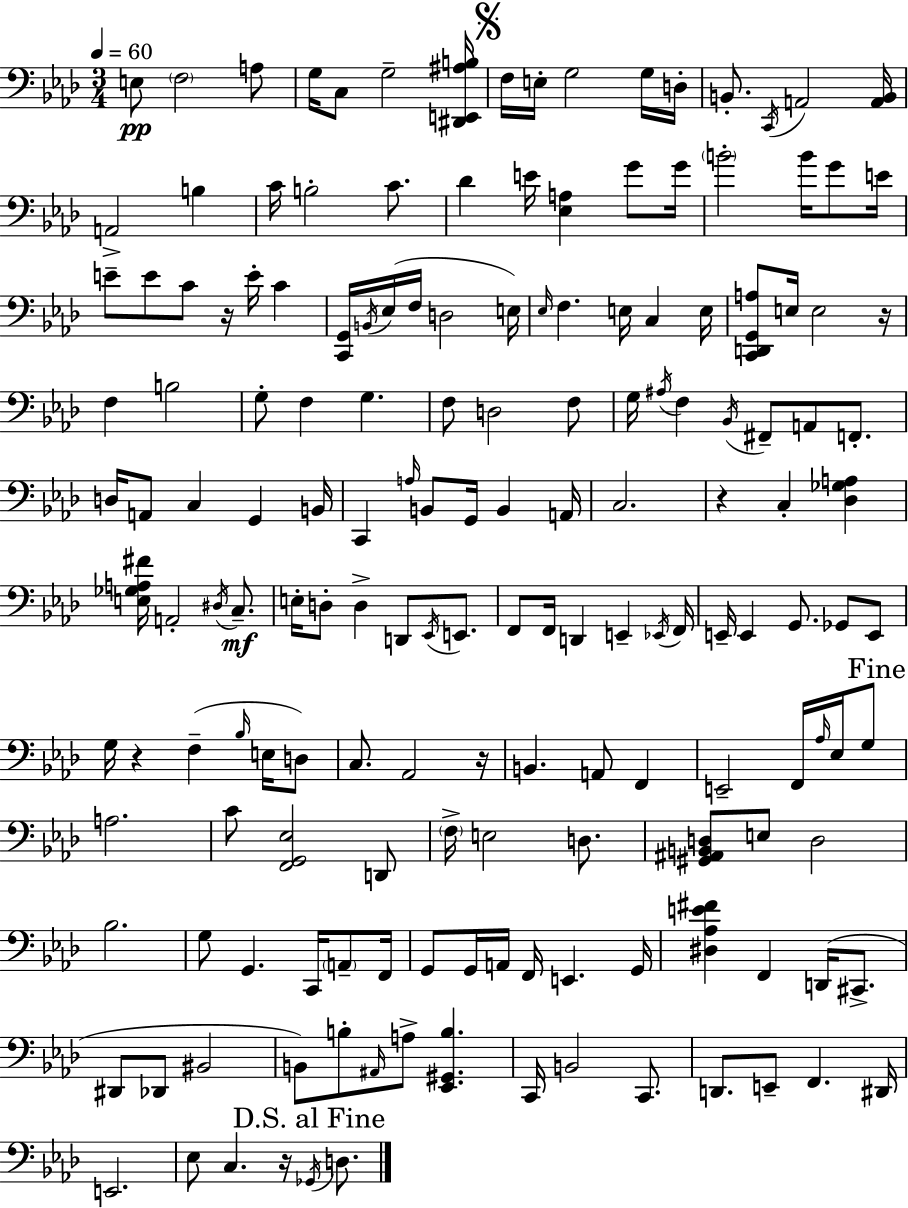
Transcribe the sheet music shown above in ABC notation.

X:1
T:
M:3/4
L:1/8
Q:1/4=60
K:Ab clef=bass
!pp!=E, F,4 =A, | G,/2 C, !tenuto!G,4 [^D,,=E,,^A,=B,]/2 !segno!| F,/2 .=E,/2 G,4 G,/2 .=D,/2 | .=B,,3/2 {/C,,/2} =A,,4 [=A,,=B,,]/2 |
!accent!=A,,4 =B,2 | C/2 .=B,4 C3/2 | D2 =E/2 [_E,=A,]2 G G/2 | .=B4 =B/2 G =E/2 |
!tenuto!=E =E C z/2 .=E/2 C2 | [C,,G,,]/2 {/=B,,/2} (E,/2 F,/2 =D,4 =E,/2) | {E,/2} F,3 =E,/2 C,2 =E,/2 | [C,,=D,,G,,=A,] =E,/2 =E,4 z/2 |
F,2 =B,4 | .G, F,2 G,3 | F, =D,4 F, | G,/2 {/^A,/2} F,2 {/B,,/2} !tenuto!^F,, =A,, .=F,,3/2 |
=D,/2 =A,, C,2 G,,2 =B,,/2 | C,,2 {=A,/2} =B,, G,,/2 =B,,2 =A,,/2 | C,6 | z2 .C,2 [D,_G,=A,]2 |
[=E,_G,=A,^F]/2 .=A,,4 {/^D,/2} !mf!!tenuto!C,3/2 | .=E,/2 .=D, !accent!=D,2 =D,, {/_E,,/2} =E,,3/2 | F,, F,,/2 =D,,2 !tenuto!=E,,2 {/_E,,/2} F,,/2 | !tenuto!=E,,/2 =E,,2 G,,3/2 _G,, =E,, |
G,/2 z2 (!tenuto!F,2 {B,/2} =E,/2 =D,) | C,3/2 A,,4 z/2 | =B,,3 =A,, F,,2 | !tenuto!=E,,4 F,,/2 {A,/2} _E,/2 G, "^Fine"|
=A,6 | C [F,,G,,E,]4 =D,, | !accent!F,/2 =E,4 =D,3/2 | [^G,,^A,,=B,,=D,] =E, =D,4 |
B,6 | G, G,,3 C,,/2 !tenuto!=A,, F,,/2 | G,, G,,/2 =A,,/2 F,,/2 =E,,3 G,,/2 | [^D,A,=E^F]2 =F,,2 (=D,,/2 !accent!^C,,3/2 |
^D,, _D,, ^B,,4 | =B,,) .=B, {^A,,/2} !accent!=A, [E,,^G,,=B,]3 | C,,/2 =B,,4 C,,3/2 | =D,,3/2 !tenuto!=E,, F,,3 ^D,,/2 |
=E,,6 | E, C,3 z/2 {/_G,,/2} =D,3/2 "^D.S. al Fine"|]